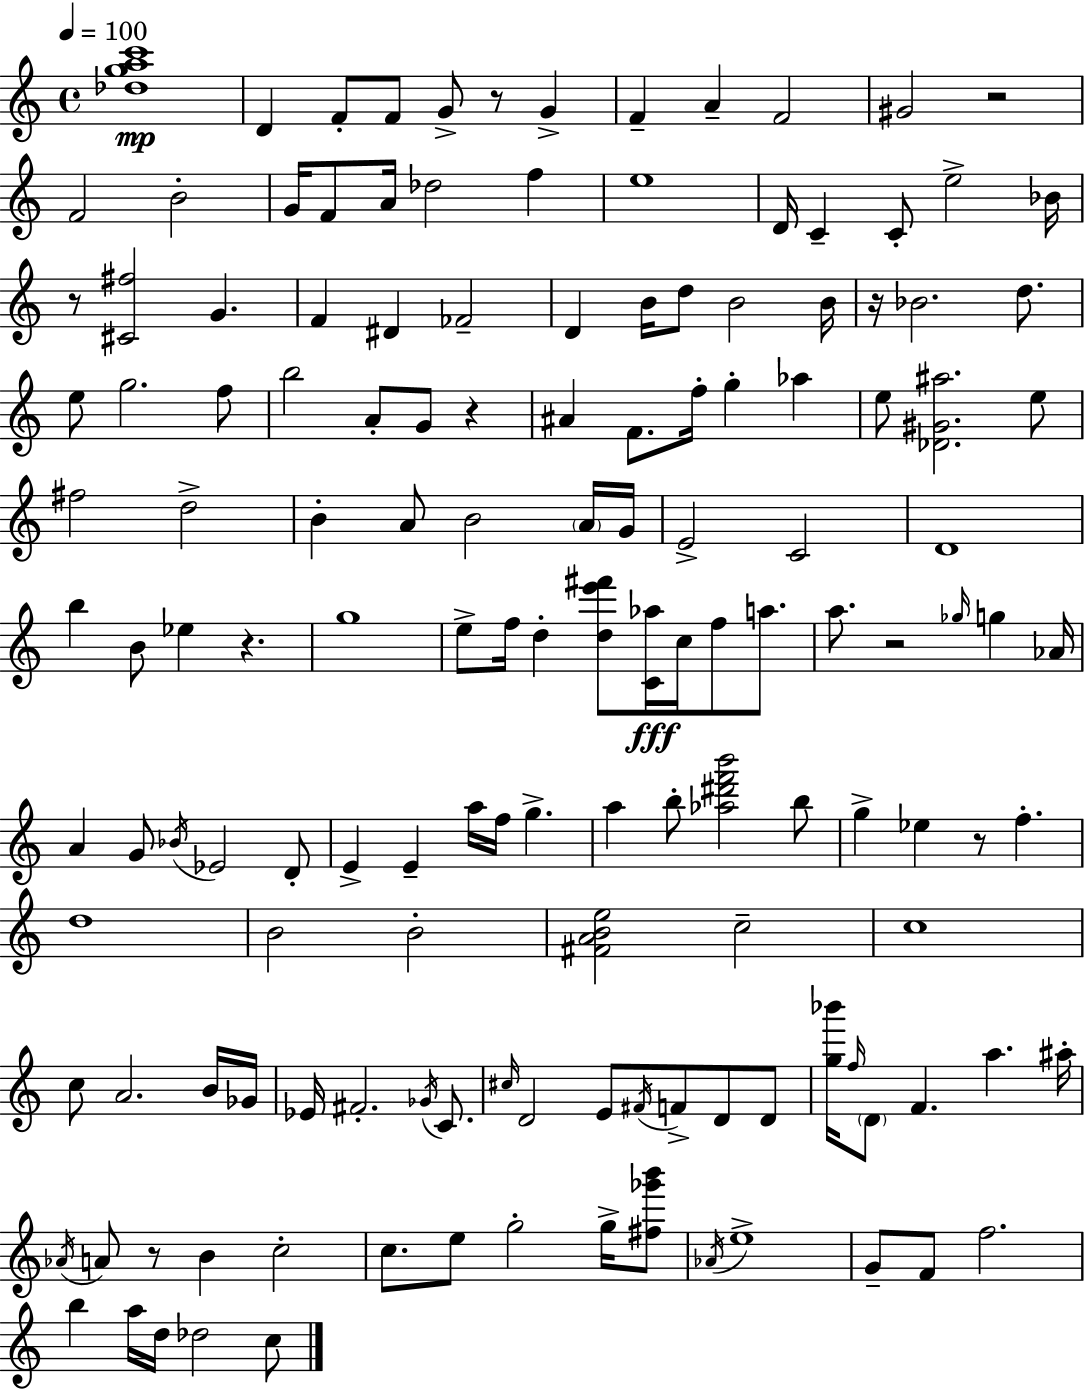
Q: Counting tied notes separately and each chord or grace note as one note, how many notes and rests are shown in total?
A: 147